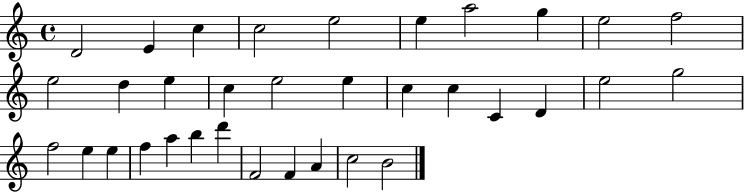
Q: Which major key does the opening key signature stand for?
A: C major